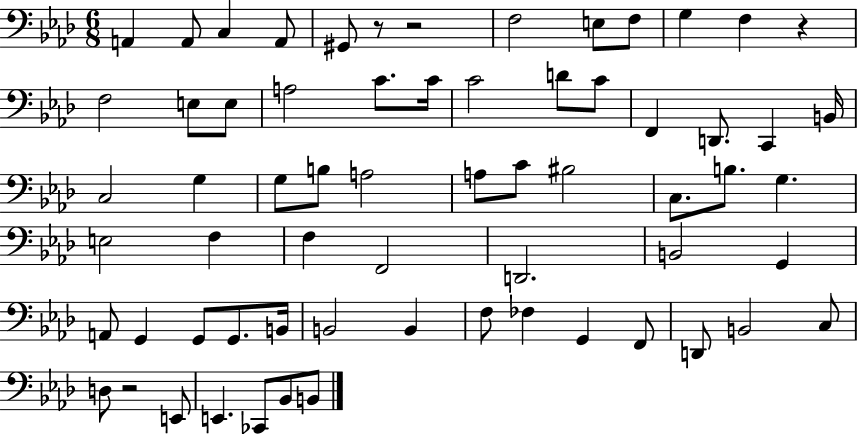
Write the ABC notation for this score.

X:1
T:
M:6/8
L:1/8
K:Ab clef=bass
=A,,2 =A,, C,2 =A,, | ^G,, z z4 | F,4 =E, F, | G,2 F,2 z2 |
F,4 =E, =E, | =A,4 C3/2 C/2 | C4 =D C | F,,2 =D,,3/2 C,,2 =B,,/2 |
C,4 G,2 | G, =B, =A,4 | =A, C ^B,4 | C,3/2 =B,3/2 G,3 |
=E,4 F,2 | F,2 F,,4 | =D,,6 | =B,,4 G,,2 |
=A,, G,,2 G,, G,,3/2 =B,,/2 | =B,,4 =B,,2 | F, _F,2 G,,2 =F,, | =D,, =B,,4 C, |
=D, z4 =E,, | =E,,3 _C,, B,, =B,, |]